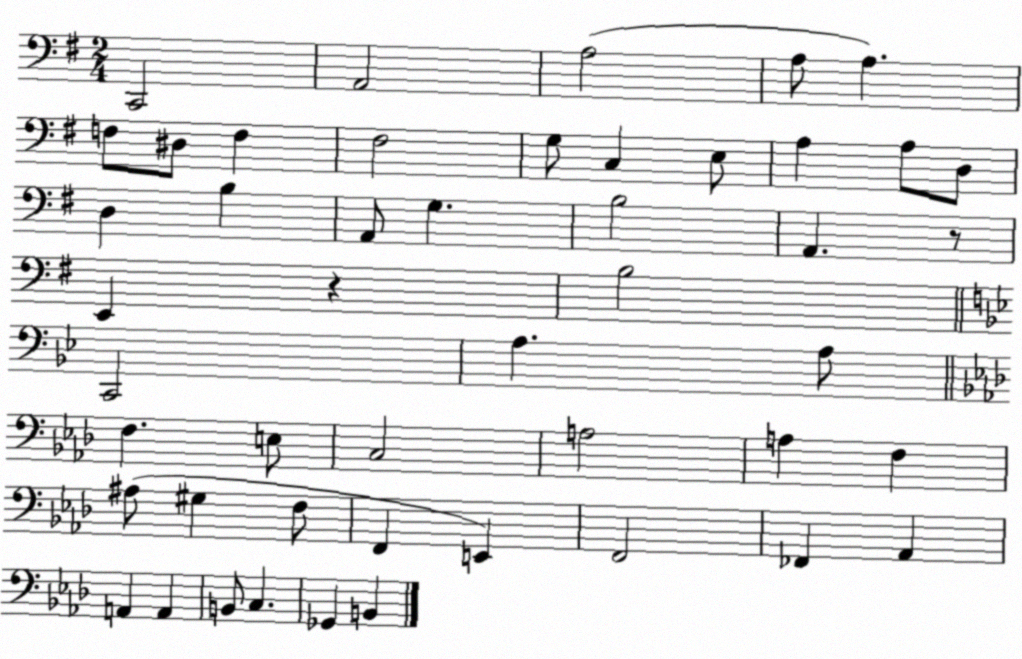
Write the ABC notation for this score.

X:1
T:
M:2/4
L:1/8
K:G clef=bass
C,,4 | A,,4 | (A,4 | A, A,3) |
=F, ^D, =F,2 | F,4 | G, C,2 E, | A,2 A, D, |
D,2 B,2 | A,, G,3 | B,4 | A,,3 z |
E,,2 z2 | B,4 ||
K:Gm clef=bass
C,,4 | A,3 A, ||
K:Ab clef=bass
F,3 =E, | C,4 | =A,4 | =A,2 F,2 |
(^A, ^G,2 F, | F,,2 =E,,2) | F,,4 | _F,,2 A,,2 |
=A,,2 =A,,2 | =B,, C,3 | _G,,2 =B,,2 |]